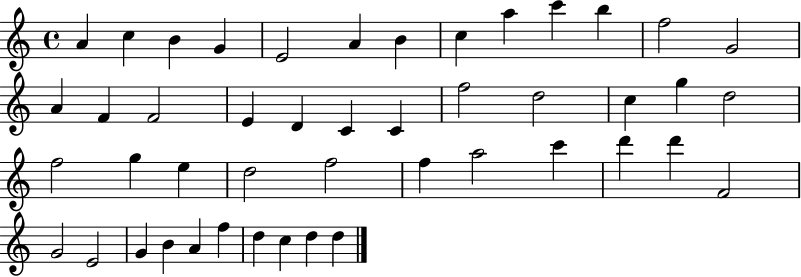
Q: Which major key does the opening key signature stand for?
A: C major